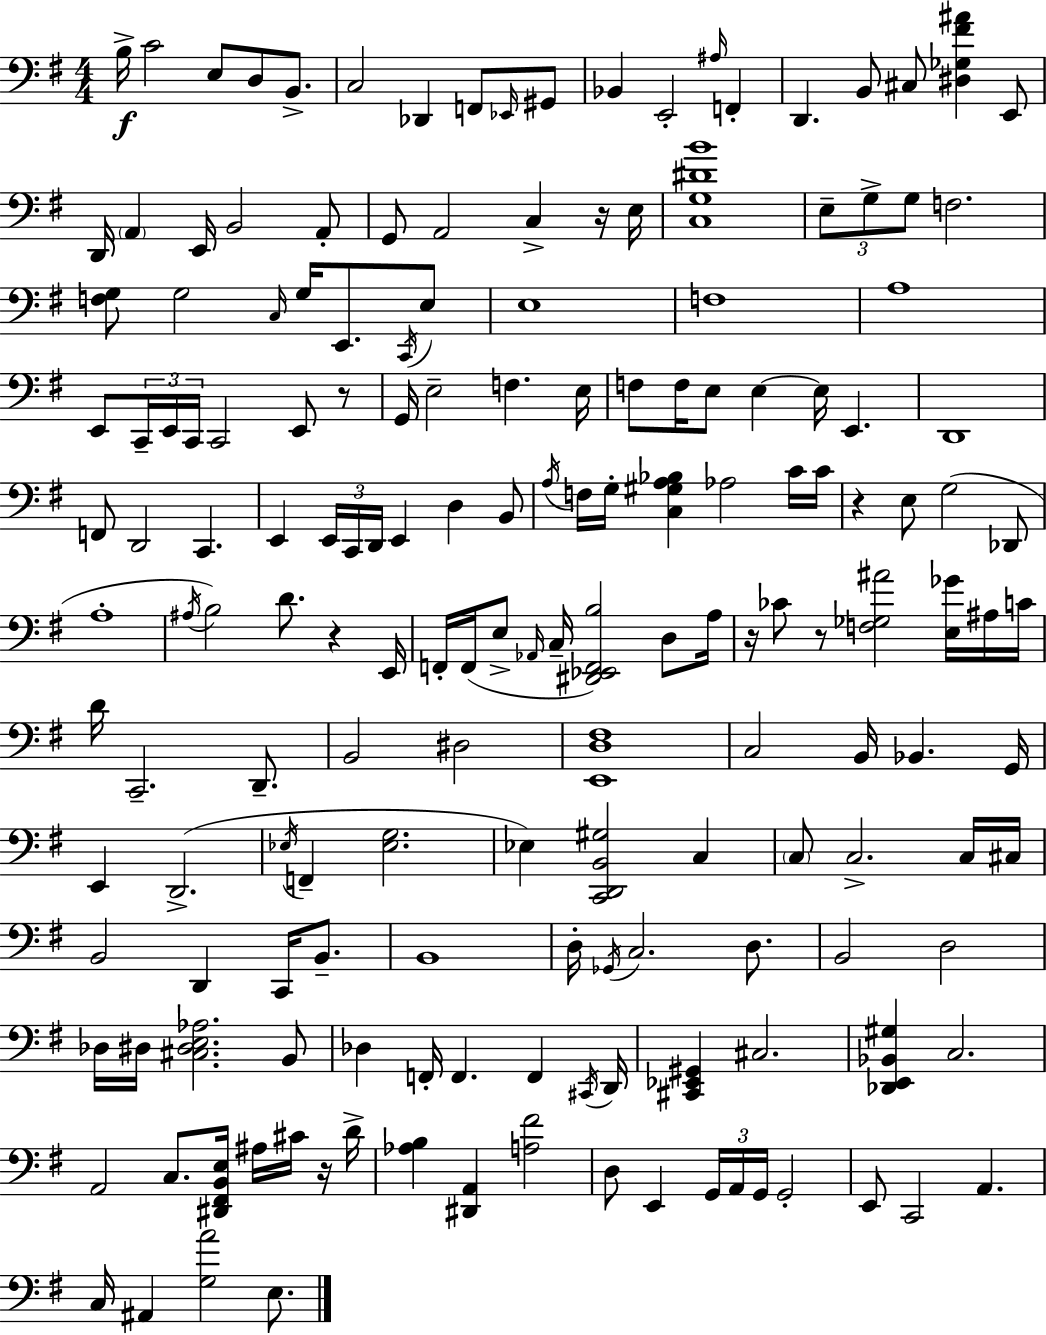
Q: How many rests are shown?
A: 7